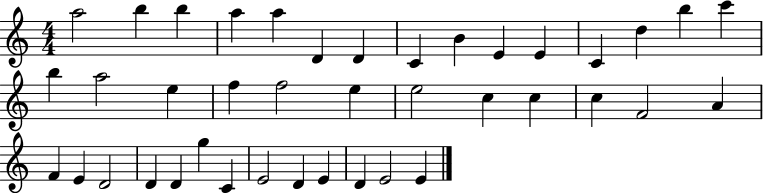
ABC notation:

X:1
T:
M:4/4
L:1/8
K:C
a4 b2 b2 | a2 a2 D2 D2 | C2 B2 E2 E2 | C2 d2 b2 c'2 |
b2 a4 e2 | f2 f4 e2 | e4 c2 c2 | c2 F4 A2 |
F2 E2 D4 | D2 D2 g2 C2 | E4 D2 E2 | D2 E4 E2 |]